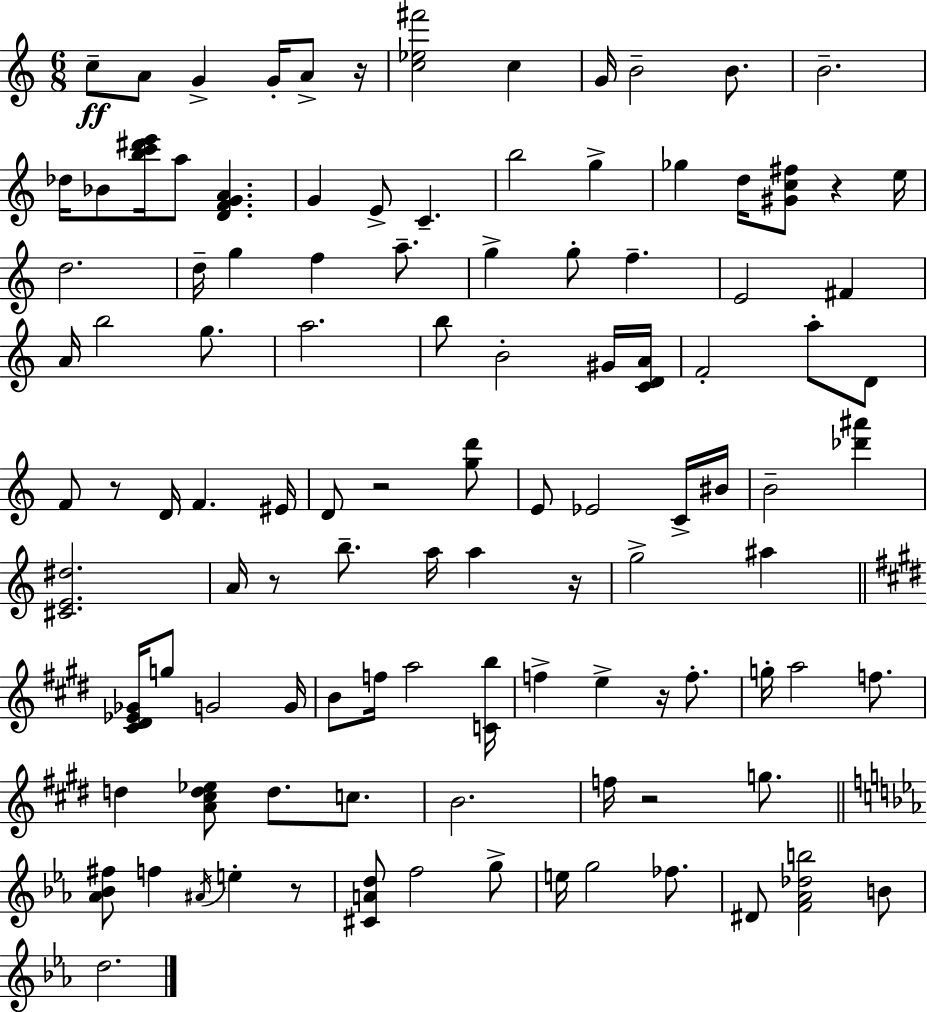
C5/e A4/e G4/q G4/s A4/e R/s [C5,Eb5,F#6]/h C5/q G4/s B4/h B4/e. B4/h. Db5/s Bb4/e [B5,C6,D#6,E6]/s A5/e [D4,F4,G4,A4]/q. G4/q E4/e C4/q. B5/h G5/q Gb5/q D5/s [G#4,C5,F#5]/e R/q E5/s D5/h. D5/s G5/q F5/q A5/e. G5/q G5/e F5/q. E4/h F#4/q A4/s B5/h G5/e. A5/h. B5/e B4/h G#4/s [C4,D4,A4]/s F4/h A5/e D4/e F4/e R/e D4/s F4/q. E#4/s D4/e R/h [G5,D6]/e E4/e Eb4/h C4/s B#4/s B4/h [Db6,A#6]/q [C#4,E4,D#5]/h. A4/s R/e B5/e. A5/s A5/q R/s G5/h A#5/q [C#4,D#4,Eb4,Gb4]/s G5/e G4/h G4/s B4/e F5/s A5/h [C4,B5]/s F5/q E5/q R/s F5/e. G5/s A5/h F5/e. D5/q [A4,C#5,D5,Eb5]/e D5/e. C5/e. B4/h. F5/s R/h G5/e. [Ab4,Bb4,F#5]/e F5/q {A#4/s} E5/q R/e [C#4,A4,D5]/e F5/h G5/e E5/s G5/h Fb5/e. D#4/e [F4,Ab4,Db5,B5]/h B4/e D5/h.